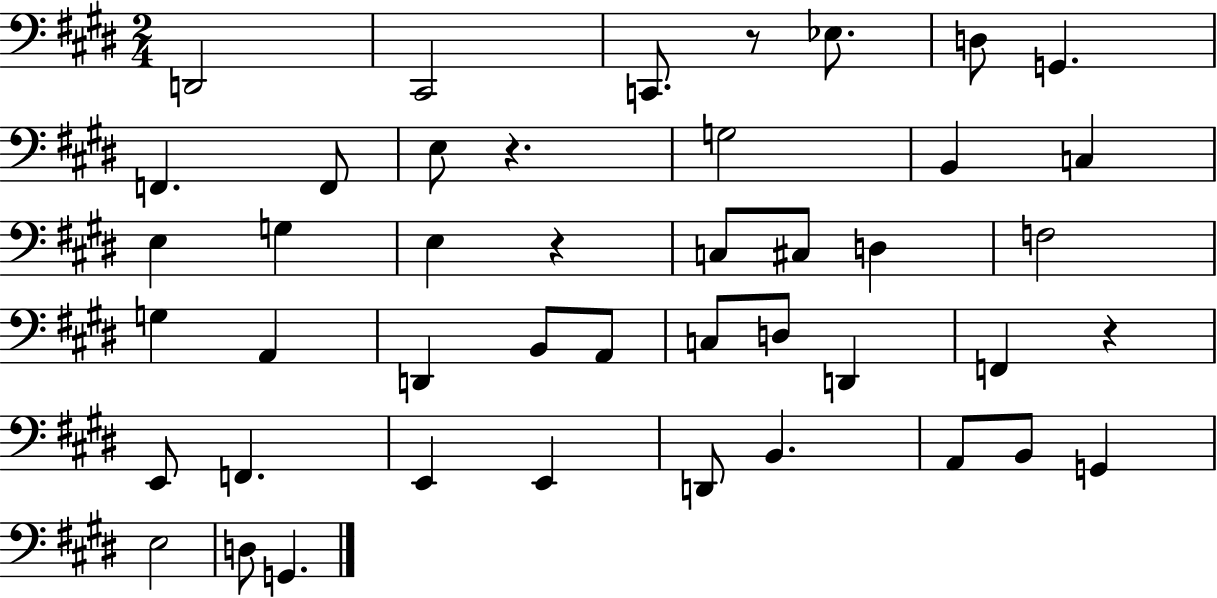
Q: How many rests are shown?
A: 4